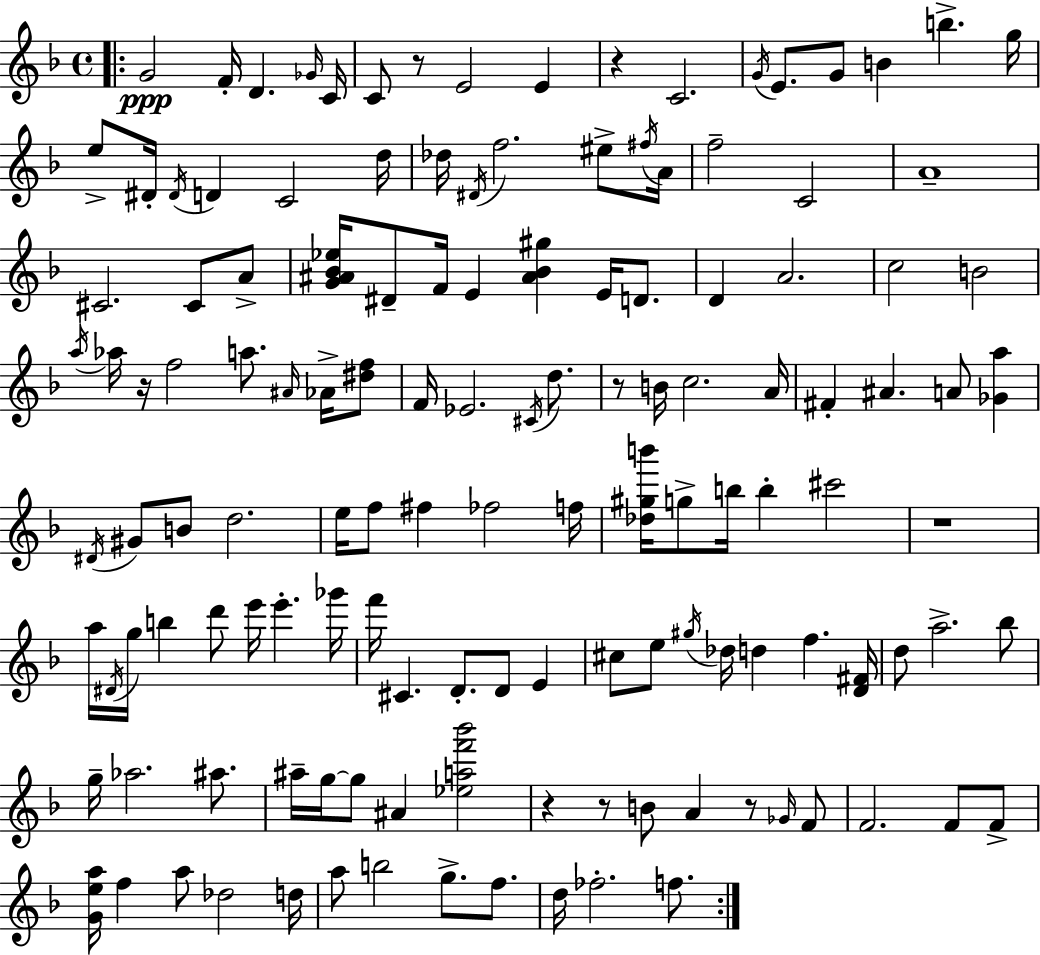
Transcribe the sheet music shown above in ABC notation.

X:1
T:
M:C
L:1/8
K:F
|: !ppp!G4 .F/2 D3 {_G/2} C/2 | C z E4 E2 | z2 C6 | {/G/2} E3/2 G =B2 !accent!=b3 g/2 |
!accent!e .^D/2 {/^D/2} =D2 C4 =d/2 | _d/2 {/^D/2} f6 !accent!^e {/^f/2} A/2 | !tenuto!f4 C4 | !tenuto!A8 |
^C6 ^C !accent!A | [G^AB_e]/2 !tenuto!^D F/2 =E2 [^AB^g]2 =E/2 =D3/2 | D2 A6 | c4 =B4 |
{/a/2} _a/2 z/2 f4 =a3/2 {^A/2} !accent!_A/2 [^df] | F/2 _E6 {/^C/2} d3/2 | z =B/2 c6 A/2 | .^F2 ^A3 =A [_G=a]2 |
{/^D/2} ^G =B =d6 | e/2 f ^f2 _f4 =f/2 | [_d^g=b']/2 !accent!=g =b/2 .=b2 ^c'4 | z8 |
a/2 {/^D/2} g/2 =b2 =d' e'/2 .e'3 _g'/2 | f'/2 ^C3 .D3/2 D E2 | ^c e {/^g/2} _d/2 =d2 f3 [=D^F]/2 | d !accent!a6 b |
!tenuto!g/2 _a6 ^a3/2 | !tenuto!^a/2 g/2- g ^A2 [_e=af'b']4 | z2 z =B A2 z {_G/2} F | F6 F !accent!F |
[Gea]/2 f2 a _d4 =d/2 | a =b4 !accent!g3/2 f3/2 | d/2 ._f6 =f3/2 :|